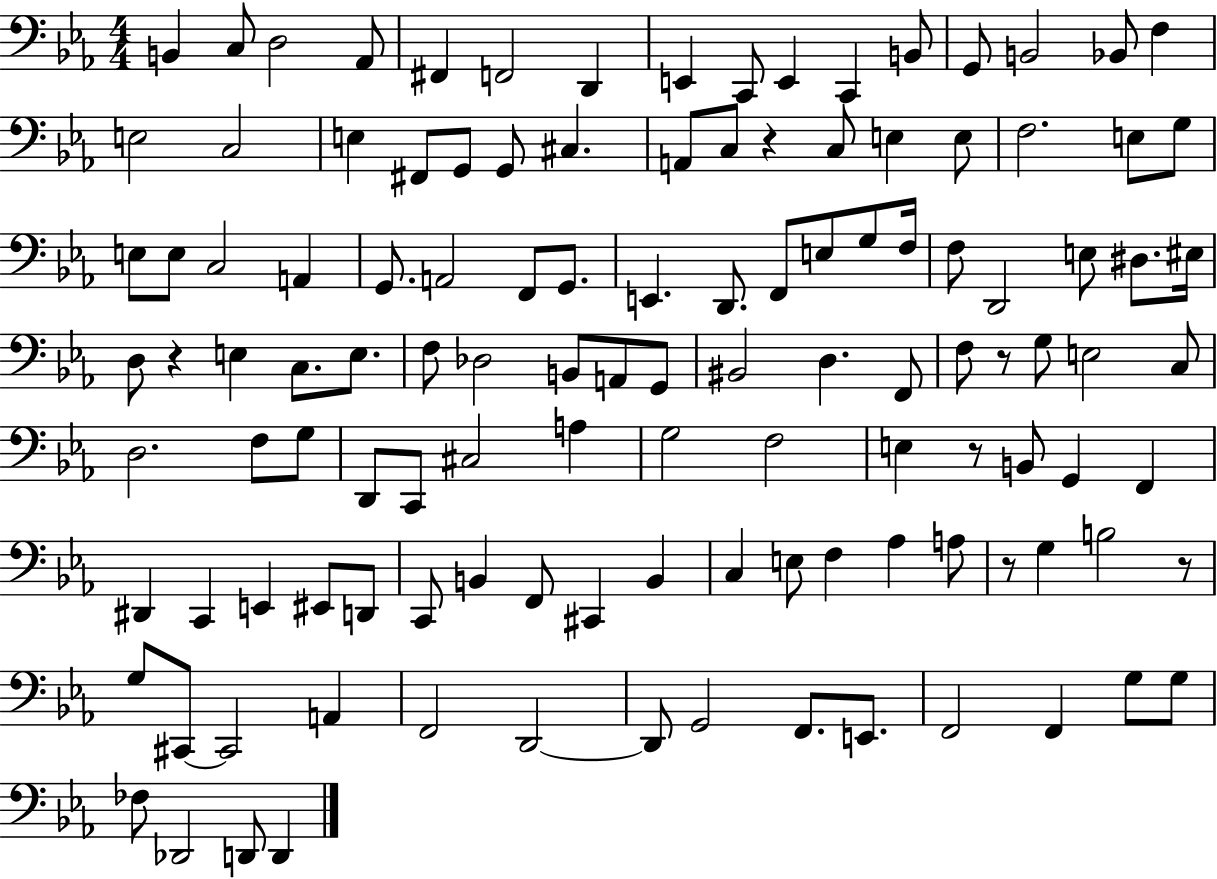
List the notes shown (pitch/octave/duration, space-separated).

B2/q C3/e D3/h Ab2/e F#2/q F2/h D2/q E2/q C2/e E2/q C2/q B2/e G2/e B2/h Bb2/e F3/q E3/h C3/h E3/q F#2/e G2/e G2/e C#3/q. A2/e C3/e R/q C3/e E3/q E3/e F3/h. E3/e G3/e E3/e E3/e C3/h A2/q G2/e. A2/h F2/e G2/e. E2/q. D2/e. F2/e E3/e G3/e F3/s F3/e D2/h E3/e D#3/e. E#3/s D3/e R/q E3/q C3/e. E3/e. F3/e Db3/h B2/e A2/e G2/e B#2/h D3/q. F2/e F3/e R/e G3/e E3/h C3/e D3/h. F3/e G3/e D2/e C2/e C#3/h A3/q G3/h F3/h E3/q R/e B2/e G2/q F2/q D#2/q C2/q E2/q E#2/e D2/e C2/e B2/q F2/e C#2/q B2/q C3/q E3/e F3/q Ab3/q A3/e R/e G3/q B3/h R/e G3/e C#2/e C#2/h A2/q F2/h D2/h D2/e G2/h F2/e. E2/e. F2/h F2/q G3/e G3/e Fb3/e Db2/h D2/e D2/q